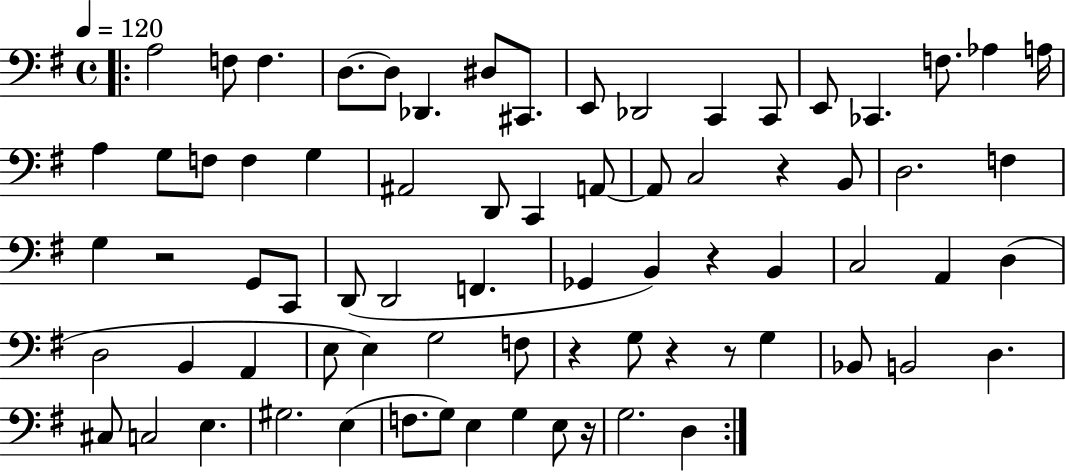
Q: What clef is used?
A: bass